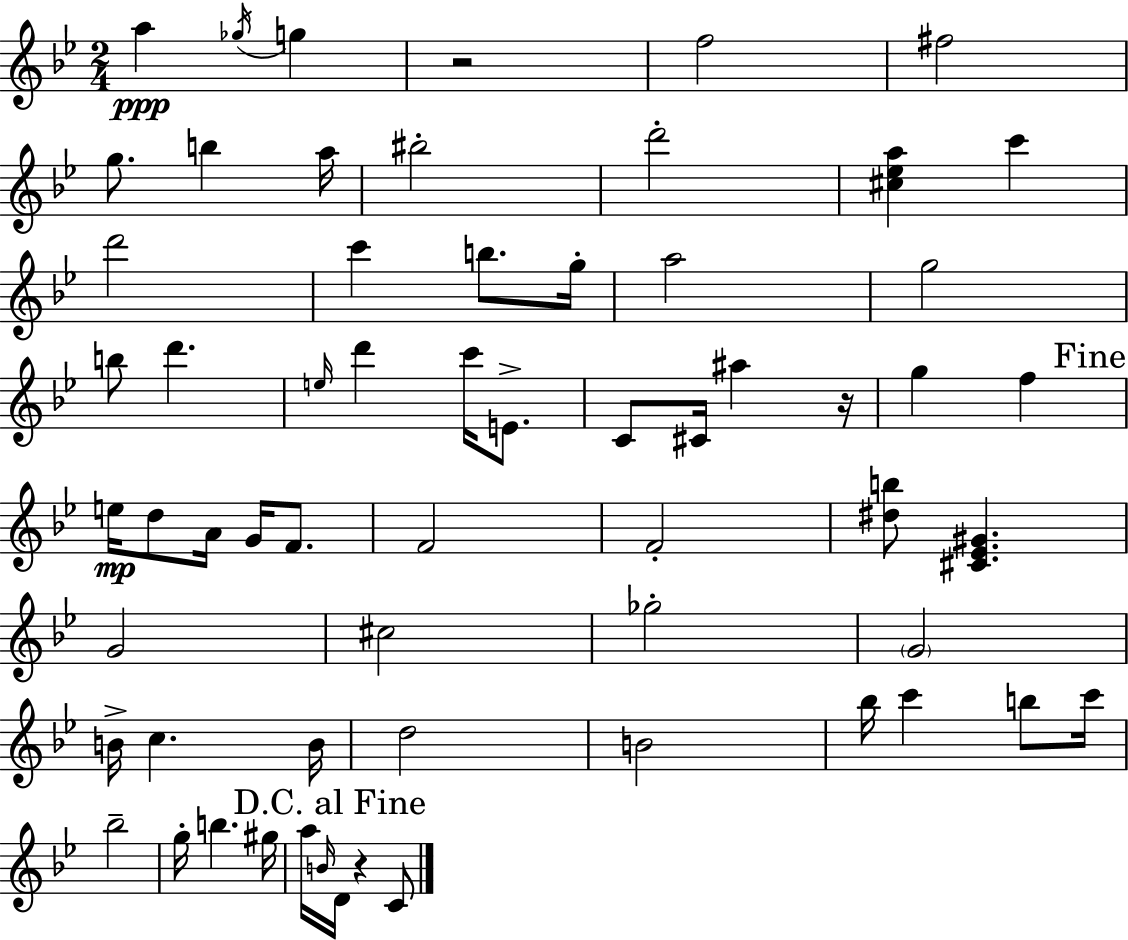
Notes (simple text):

A5/q {Gb5/s} G5/q R/h F5/h F#5/h G5/e. B5/q A5/s B#5/h D6/h [C#5,Eb5,A5]/q C6/q D6/h C6/q B5/e. G5/s A5/h G5/h B5/e D6/q. {E5/s} D6/q C6/s E4/e. C4/e C#4/s A#5/q R/s G5/q F5/q E5/s D5/e A4/s G4/s F4/e. F4/h F4/h [D#5,B5]/e [C#4,Eb4,G#4]/q. G4/h C#5/h Gb5/h G4/h B4/s C5/q. B4/s D5/h B4/h Bb5/s C6/q B5/e C6/s Bb5/h G5/s B5/q. G#5/s A5/s {B4/s} D4/s R/q C4/e